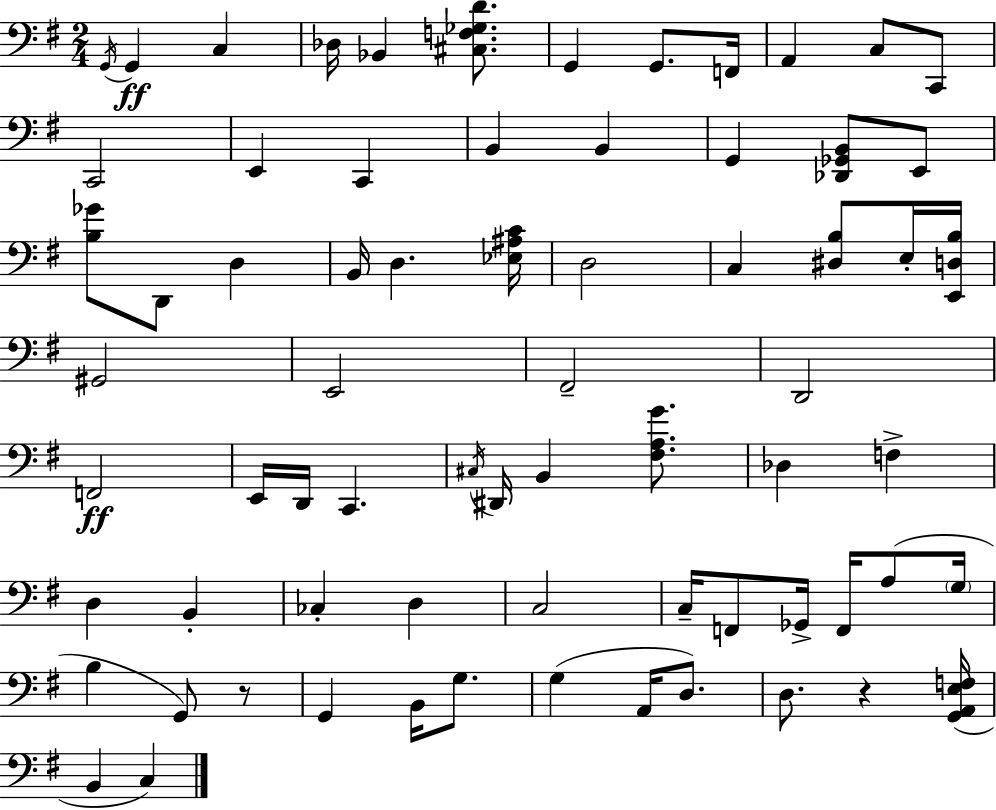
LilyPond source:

{
  \clef bass
  \numericTimeSignature
  \time 2/4
  \key e \minor
  \acciaccatura { g,16 }\ff g,4 c4 | des16 bes,4 <cis f ges d'>8. | g,4 g,8. f,16 | a,4 c8 c,8 | \break c,2 | e,4 c,4 | b,4 b,4 | g,4 <des, ges, b,>8 e,8 | \break <b ges'>8 d,8 d4 | b,16 d4. <ees ais c'>16 | d2 | c4 <dis b>8 e16-. <e, d b>16 | \break gis,2 | e,2 | fis,2-- | d,2 | \break f,2\ff | e,16 d,16 c,4. | \acciaccatura { cis16 } dis,16 b,4 <fis a g'>8. | des4 f4-> | \break d4 b,4-. | ces4-. d4 | c2 | c16-- f,8 ges,16-> f,16 a8( \parenthesize g16 | \break b4 g,8) r8 | g,4 b,16 g8. | g4( a,16 d8.) | d8. r4 <g, a, e f>16( | \break b,4 c4) | \bar "|."
}